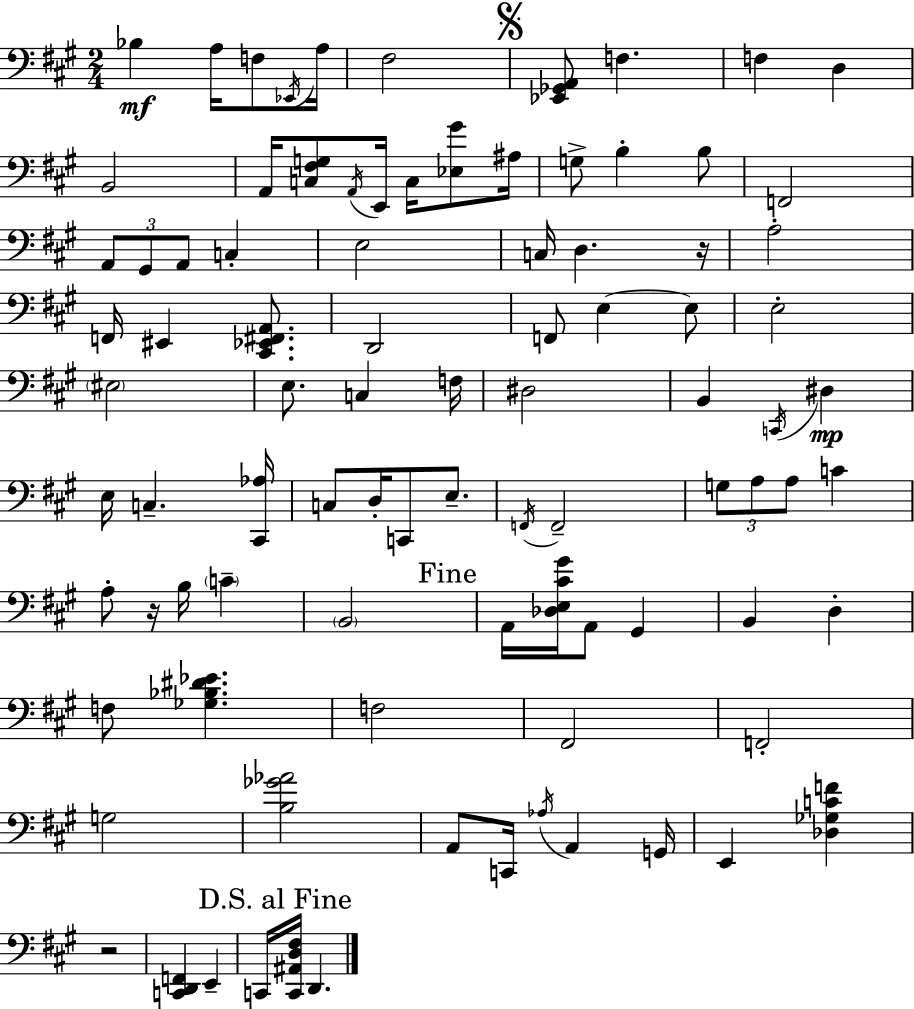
Bb3/q A3/s F3/e {Eb2/s} A3/s F#3/h [Eb2,Gb2,A2]/e F3/q. F3/q D3/q B2/h A2/s [C3,F#3,G3]/e {A2/s} E2/s C3/s [Eb3,G#4]/e A#3/s G3/e B3/q B3/e F2/h 3(A2/e G#2/e A2/e) C3/q E3/h C3/s D3/q. R/s A3/h F2/s E#2/q [C#2,Eb2,F#2,A2]/e. D2/h F2/e E3/q E3/e E3/h E#3/h E3/e. C3/q F3/s D#3/h B2/q {C2/s} D#3/q E3/s C3/q. [C#2,Ab3]/s C3/e D3/s C2/e E3/e. {F2/s} F2/h 3(G3/e A3/e A3/e) C4/q A3/e R/s B3/s C4/q B2/h A2/s [Db3,E3,C#4,G#4]/s A2/e G#2/q B2/q D3/q F3/e [Gb3,Bb3,D#4,Eb4]/q. F3/h F#2/h F2/h G3/h [B3,Gb4,Ab4]/h A2/e C2/s {Ab3/s} A2/q G2/s E2/q [Db3,Gb3,C4,F4]/q R/h [C2,D2,F2]/q E2/q C2/s [C2,A#2,D3,F#3]/s D2/q.